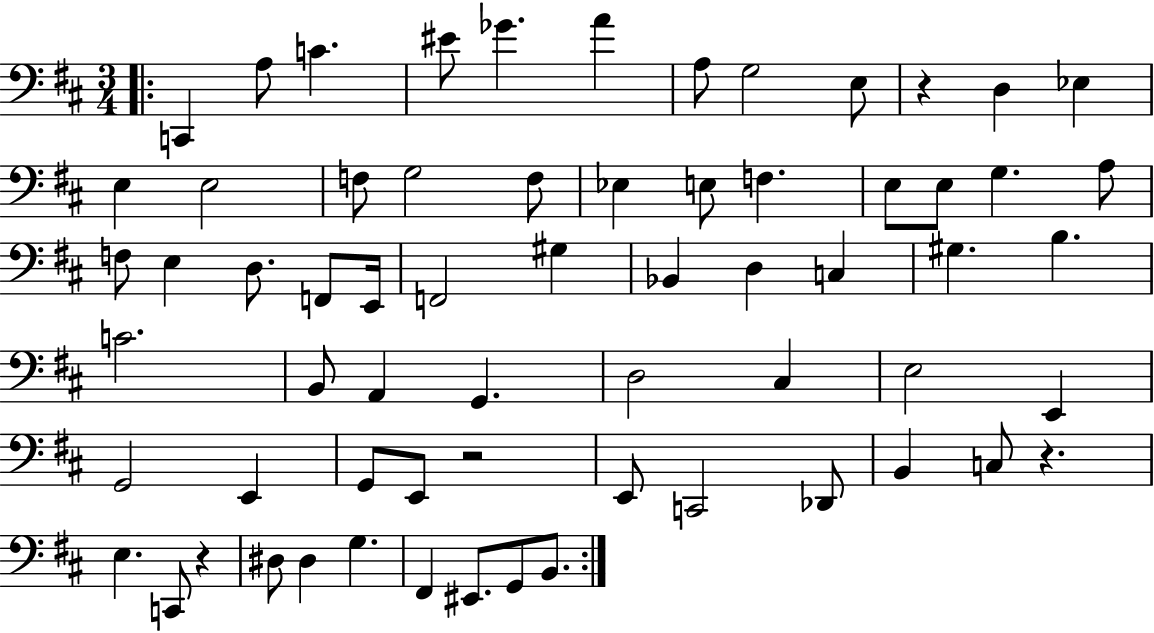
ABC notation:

X:1
T:
M:3/4
L:1/8
K:D clef=bass
|: =C,,2 A, =C3 | ^E _G3 A2 | A, G,4 E, | z2 D,2 _E,2 |
E,2 E,4 | =F, G,4 =F, | _E,2 =E, =F,3 | E, E, G,3 A, |
=F, E,2 D,3/2 =F,, E,,/2 | =F,,4 ^G,2 | _B,,2 D,2 =C,2 | ^G,3 B,3 |
=C6 | B,, A,,2 G,,3 | D,4 C,2 | E,4 E,,2 |
G,,4 E,,2 | G,, E,, z4 | E,, =C,,4 _D,, | B,,2 =C, z3 |
E,3 =C,, z2 | ^D, ^D,2 G,3 | F,,2 ^E,,3/2 G,, B,,3/2 :|